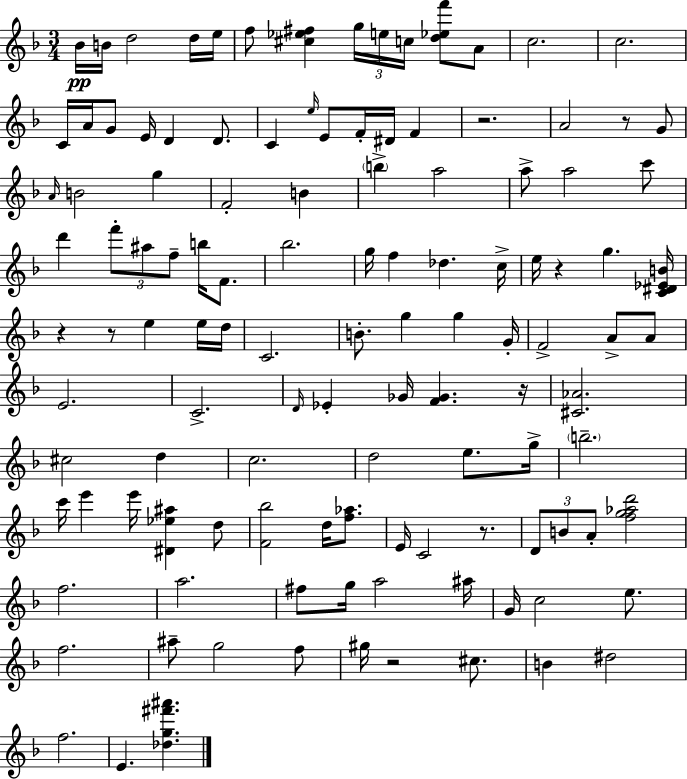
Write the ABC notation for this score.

X:1
T:
M:3/4
L:1/8
K:F
!pp!B/2 =B/2 d4 d/2 e/2 | f [^c_e^f]2 (3g/2 =e/2 =c/2 [d_e=f'] A | c6 | c6 |
C/2 A/2 G E/2 D2 D3/2 | C2 {e/2} E .F/2 ^D/2 F2 | z6 | A4 z G |
{A/2} =B4 g2 | .F4 =B2 | !accent!=b2 a4 | !accent!a a4 c' |
d'2 (3.f' ^a !tenuto!f =b/2 F3/2 | b6 | g/2 f2 _d3 !accent!c/2 | e/2 z2 g3 [C^D_E=B]/2 |
z2 z e2 e/2 d/2 | C6 | .=B3/2 g2 g2 .G/2 | !accent!F4 !accent!A A |
E6 | !accent!C6 | {D/2} ._E2 _G/2 [F_G]3 z/2 | [^C_A]6 |
^c4 d2 | c6 | d4 e3/2 !accent!g/2 | !tenuto!=b6 |
c'/2 e'2 e'/2 [^D_e^a]2 =d | [Fb]4 d/2 [f_a]3/2 | E/2 C4 z3/2 | (3D =B .A [fg_ad']4 |
f6 | a6 | ^f g/2 a4 ^a/2 | G/2 c4 e3/2 |
f6 | !tenuto!^a g4 f | ^g/2 z4 ^c3/2 | =B2 ^d4 |
f6 | E3 [_dg^f'^a']3 |]